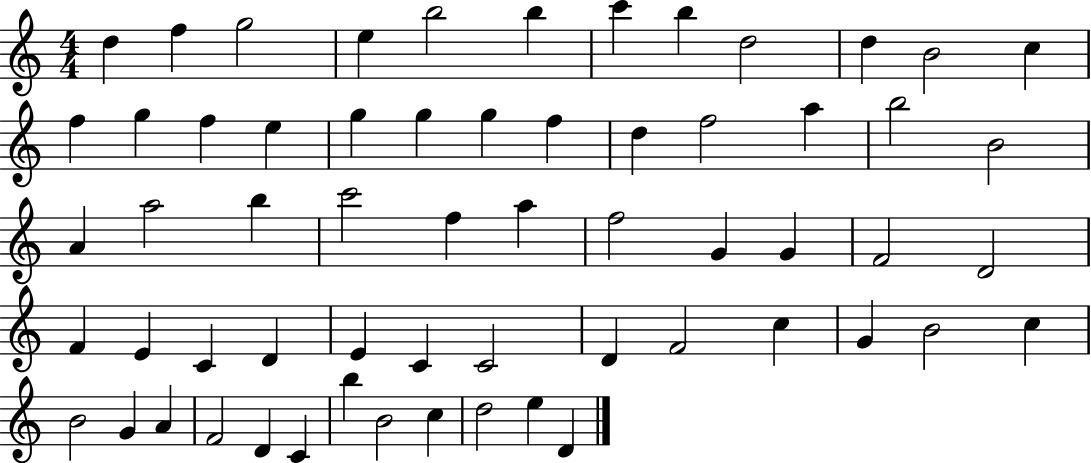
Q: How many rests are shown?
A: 0